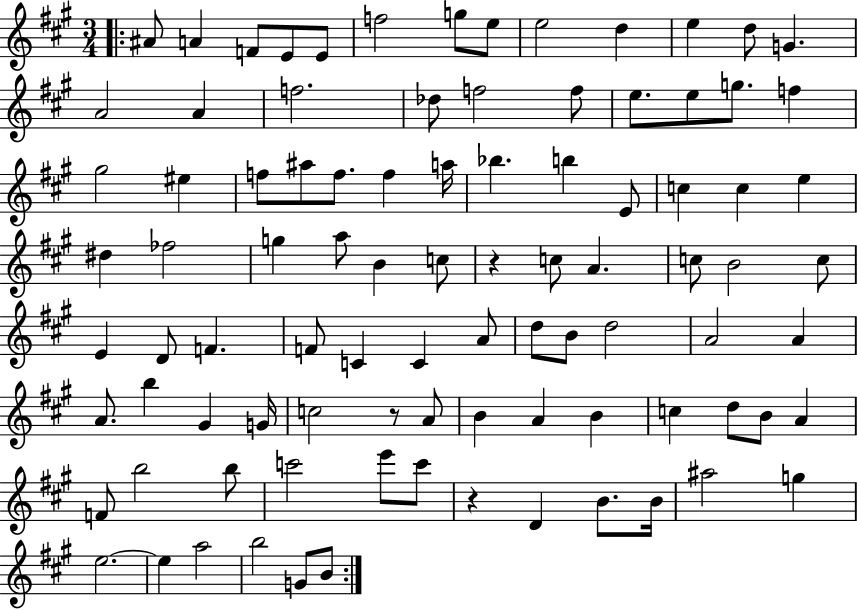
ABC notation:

X:1
T:
M:3/4
L:1/8
K:A
|: ^A =A2 =F E E | =f4 =g e | e4 d2 | e2 d =G3 |
A4 A2 | =f6 | _d =f4 =f | e3/2 e =g3/2 =f2 |
g4 ^e2 | =f ^a =f3/2 =f2 =a/2 | _b3 =b2 E | =c2 =c2 e2 |
^d2 _f4 | =g2 a B2 =c | z2 =c A3 | =c B4 =c |
E2 D =F3 | =F =C2 =C2 A | d B d4 | A4 A2 |
A3/2 b2 G2 =G/2 | =c4 z A | B2 A2 B2 | =c2 d B A2 |
=F b4 b | =c'4 e' =c' | z2 D2 B3/2 B/2 | ^a4 =g2 |
e6- | e2 a4 | b4 =G B :|